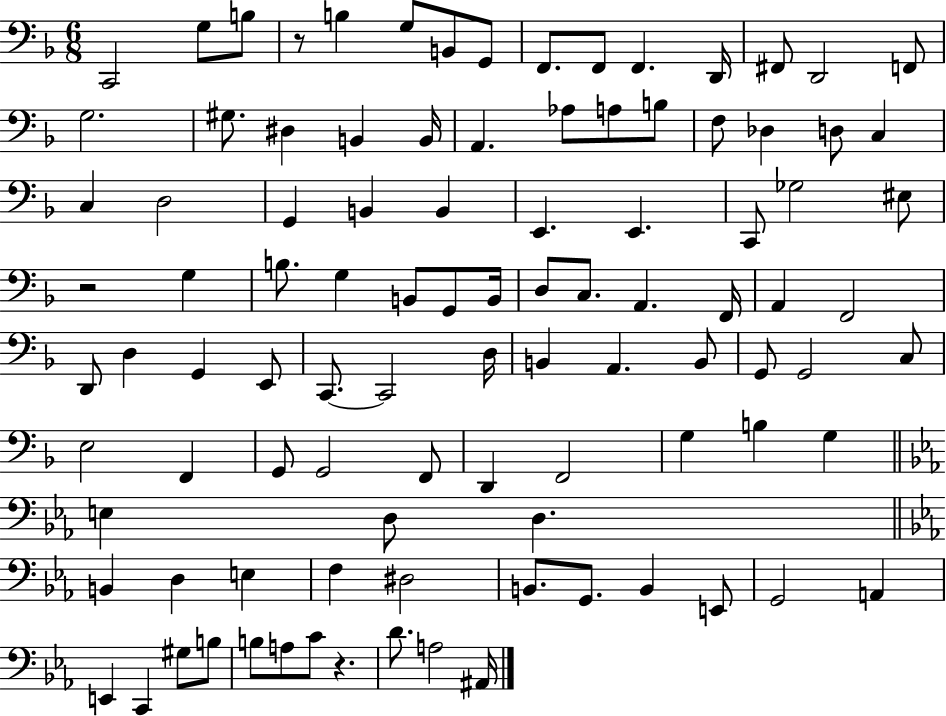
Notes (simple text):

C2/h G3/e B3/e R/e B3/q G3/e B2/e G2/e F2/e. F2/e F2/q. D2/s F#2/e D2/h F2/e G3/h. G#3/e. D#3/q B2/q B2/s A2/q. Ab3/e A3/e B3/e F3/e Db3/q D3/e C3/q C3/q D3/h G2/q B2/q B2/q E2/q. E2/q. C2/e Gb3/h E#3/e R/h G3/q B3/e. G3/q B2/e G2/e B2/s D3/e C3/e. A2/q. F2/s A2/q F2/h D2/e D3/q G2/q E2/e C2/e. C2/h D3/s B2/q A2/q. B2/e G2/e G2/h C3/e E3/h F2/q G2/e G2/h F2/e D2/q F2/h G3/q B3/q G3/q E3/q D3/e D3/q. B2/q D3/q E3/q F3/q D#3/h B2/e. G2/e. B2/q E2/e G2/h A2/q E2/q C2/q G#3/e B3/e B3/e A3/e C4/e R/q. D4/e. A3/h A#2/s